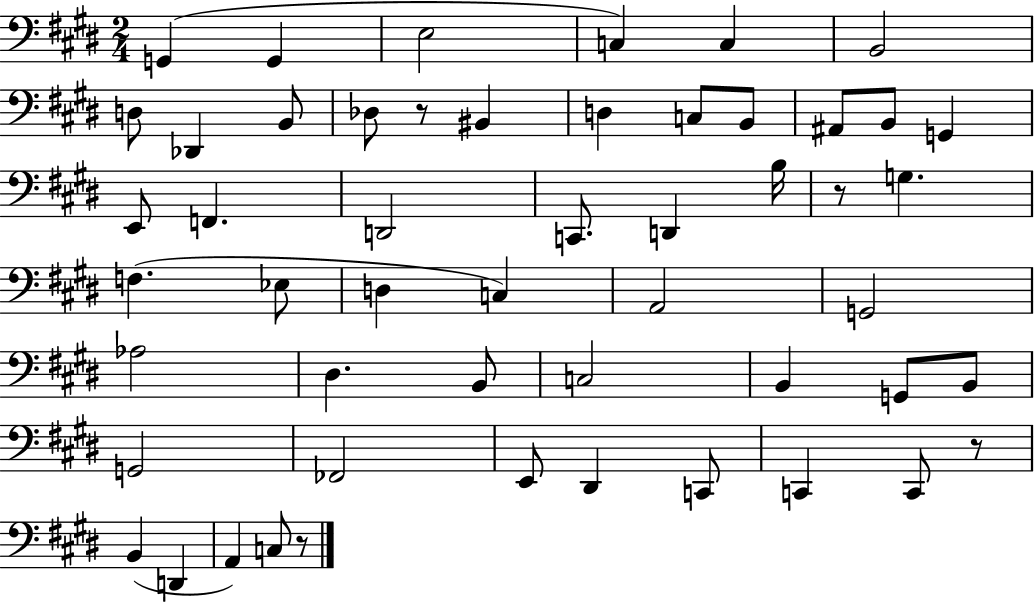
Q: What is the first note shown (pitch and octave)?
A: G2